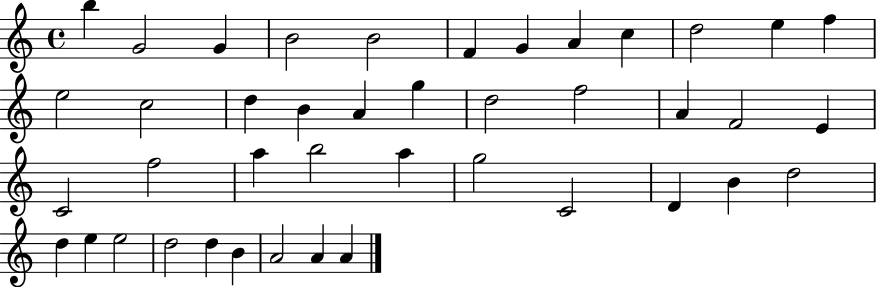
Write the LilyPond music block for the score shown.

{
  \clef treble
  \time 4/4
  \defaultTimeSignature
  \key c \major
  b''4 g'2 g'4 | b'2 b'2 | f'4 g'4 a'4 c''4 | d''2 e''4 f''4 | \break e''2 c''2 | d''4 b'4 a'4 g''4 | d''2 f''2 | a'4 f'2 e'4 | \break c'2 f''2 | a''4 b''2 a''4 | g''2 c'2 | d'4 b'4 d''2 | \break d''4 e''4 e''2 | d''2 d''4 b'4 | a'2 a'4 a'4 | \bar "|."
}